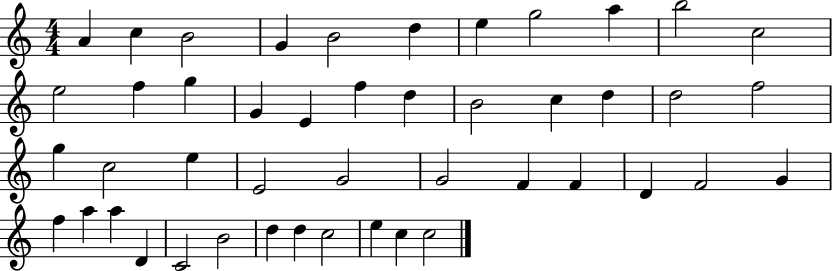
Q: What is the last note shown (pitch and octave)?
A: C5